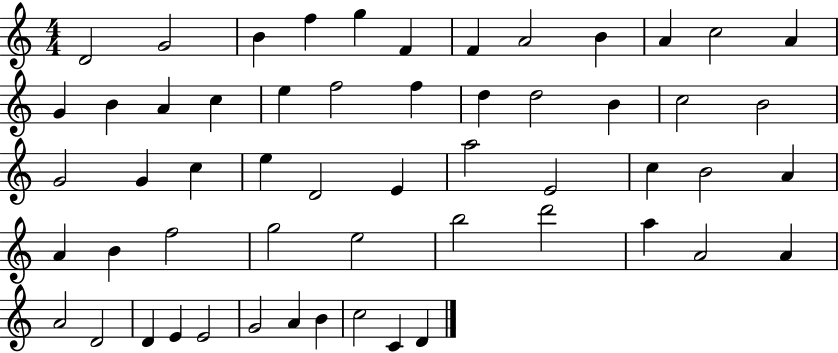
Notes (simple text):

D4/h G4/h B4/q F5/q G5/q F4/q F4/q A4/h B4/q A4/q C5/h A4/q G4/q B4/q A4/q C5/q E5/q F5/h F5/q D5/q D5/h B4/q C5/h B4/h G4/h G4/q C5/q E5/q D4/h E4/q A5/h E4/h C5/q B4/h A4/q A4/q B4/q F5/h G5/h E5/h B5/h D6/h A5/q A4/h A4/q A4/h D4/h D4/q E4/q E4/h G4/h A4/q B4/q C5/h C4/q D4/q